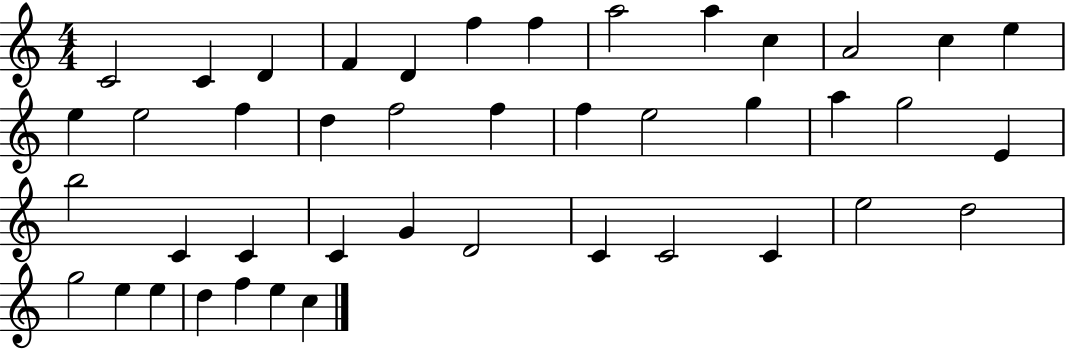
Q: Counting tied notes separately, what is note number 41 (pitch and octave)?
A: F5